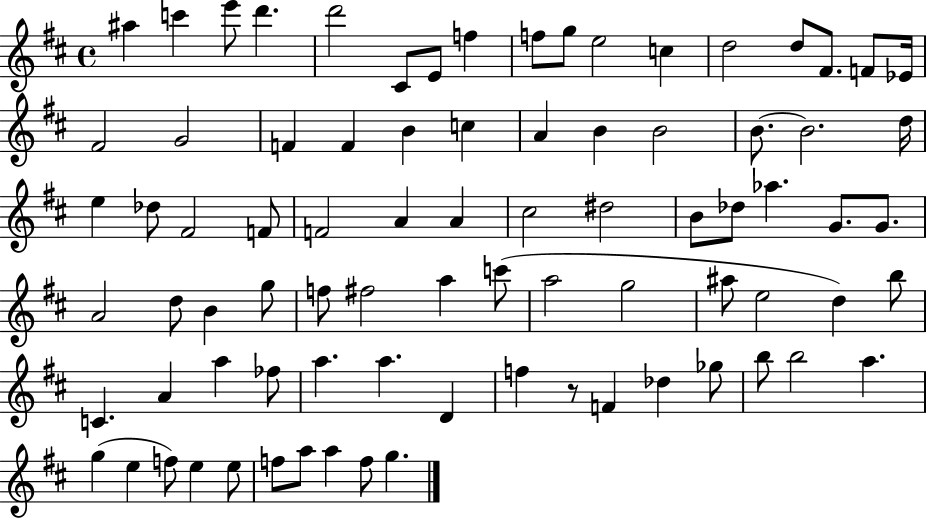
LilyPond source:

{
  \clef treble
  \time 4/4
  \defaultTimeSignature
  \key d \major
  ais''4 c'''4 e'''8 d'''4. | d'''2 cis'8 e'8 f''4 | f''8 g''8 e''2 c''4 | d''2 d''8 fis'8. f'8 ees'16 | \break fis'2 g'2 | f'4 f'4 b'4 c''4 | a'4 b'4 b'2 | b'8.~ b'2. d''16 | \break e''4 des''8 fis'2 f'8 | f'2 a'4 a'4 | cis''2 dis''2 | b'8 des''8 aes''4. g'8. g'8. | \break a'2 d''8 b'4 g''8 | f''8 fis''2 a''4 c'''8( | a''2 g''2 | ais''8 e''2 d''4) b''8 | \break c'4. a'4 a''4 fes''8 | a''4. a''4. d'4 | f''4 r8 f'4 des''4 ges''8 | b''8 b''2 a''4. | \break g''4( e''4 f''8) e''4 e''8 | f''8 a''8 a''4 f''8 g''4. | \bar "|."
}